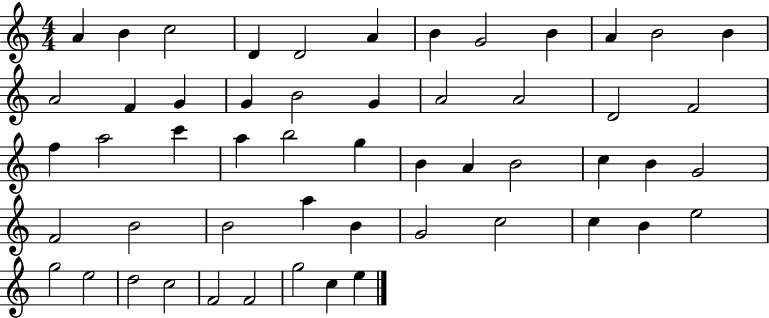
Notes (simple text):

A4/q B4/q C5/h D4/q D4/h A4/q B4/q G4/h B4/q A4/q B4/h B4/q A4/h F4/q G4/q G4/q B4/h G4/q A4/h A4/h D4/h F4/h F5/q A5/h C6/q A5/q B5/h G5/q B4/q A4/q B4/h C5/q B4/q G4/h F4/h B4/h B4/h A5/q B4/q G4/h C5/h C5/q B4/q E5/h G5/h E5/h D5/h C5/h F4/h F4/h G5/h C5/q E5/q